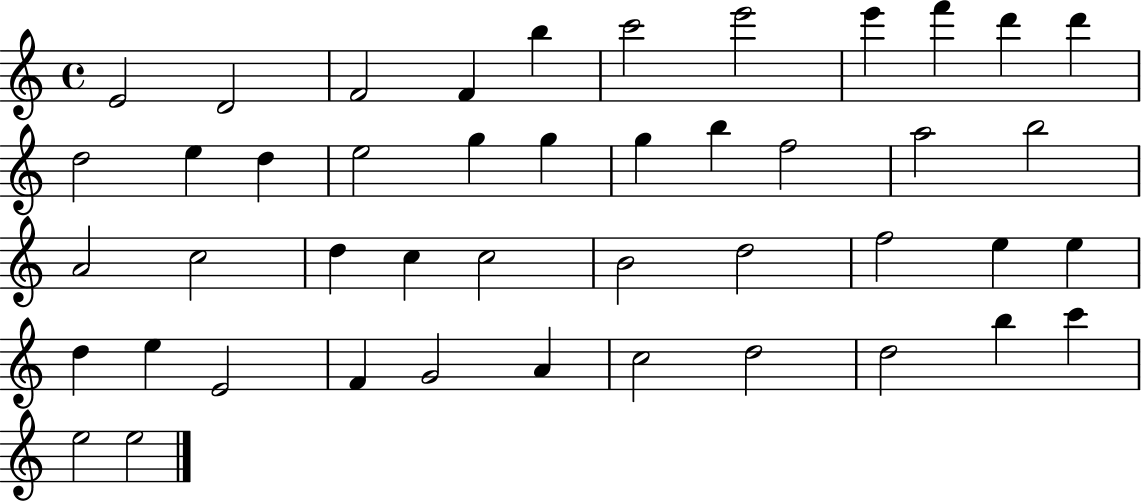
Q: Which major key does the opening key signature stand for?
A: C major